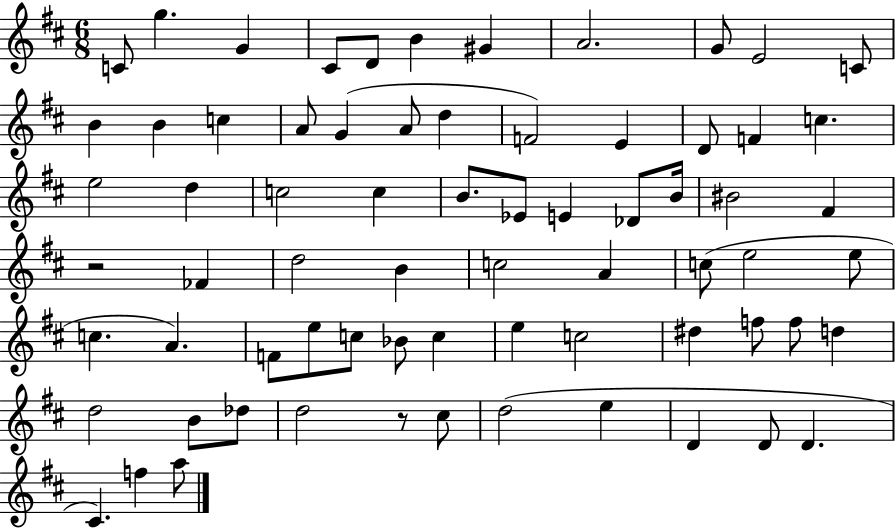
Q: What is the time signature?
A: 6/8